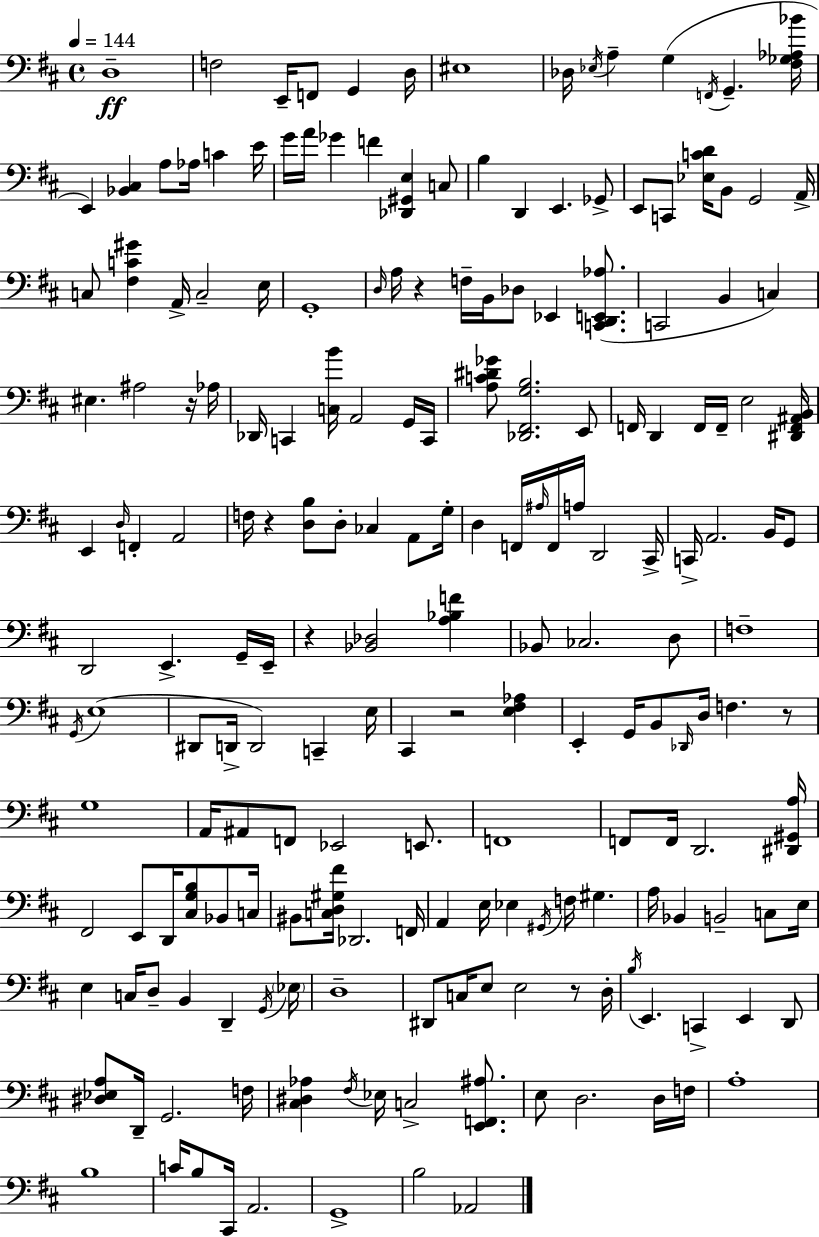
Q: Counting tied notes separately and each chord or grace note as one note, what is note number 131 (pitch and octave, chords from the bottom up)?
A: [C#3,G3,B3]